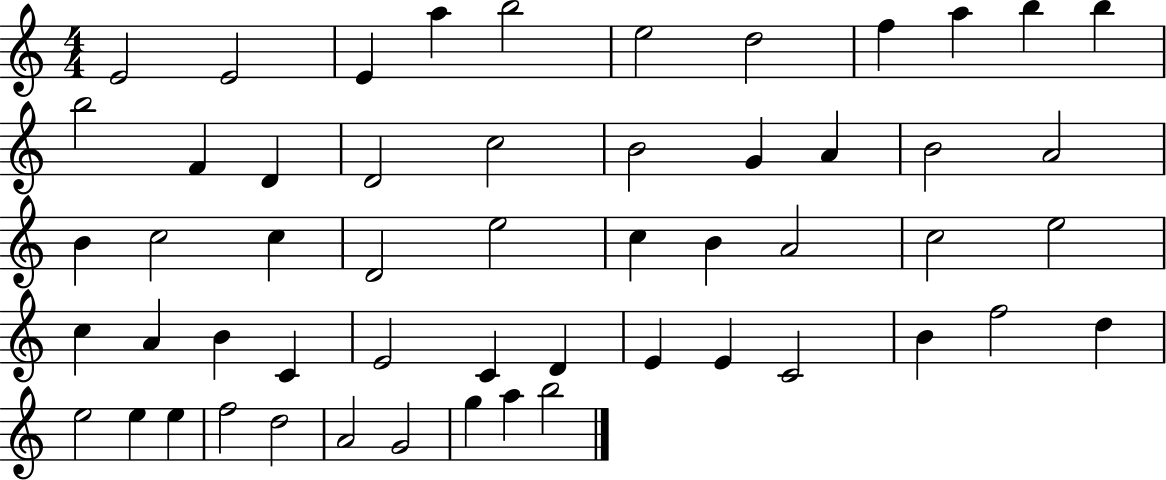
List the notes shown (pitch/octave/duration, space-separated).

E4/h E4/h E4/q A5/q B5/h E5/h D5/h F5/q A5/q B5/q B5/q B5/h F4/q D4/q D4/h C5/h B4/h G4/q A4/q B4/h A4/h B4/q C5/h C5/q D4/h E5/h C5/q B4/q A4/h C5/h E5/h C5/q A4/q B4/q C4/q E4/h C4/q D4/q E4/q E4/q C4/h B4/q F5/h D5/q E5/h E5/q E5/q F5/h D5/h A4/h G4/h G5/q A5/q B5/h